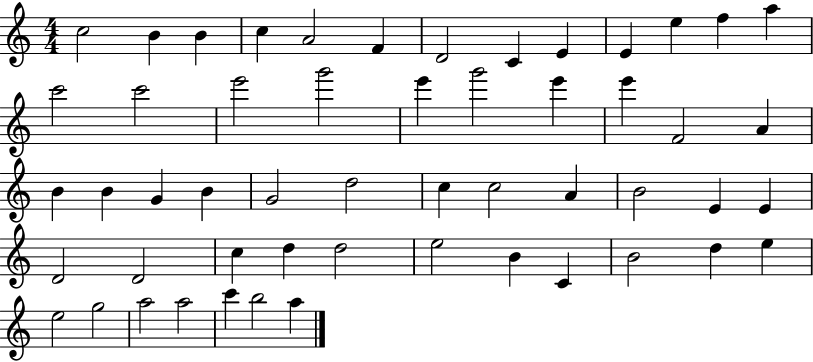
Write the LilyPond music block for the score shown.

{
  \clef treble
  \numericTimeSignature
  \time 4/4
  \key c \major
  c''2 b'4 b'4 | c''4 a'2 f'4 | d'2 c'4 e'4 | e'4 e''4 f''4 a''4 | \break c'''2 c'''2 | e'''2 g'''2 | e'''4 g'''2 e'''4 | e'''4 f'2 a'4 | \break b'4 b'4 g'4 b'4 | g'2 d''2 | c''4 c''2 a'4 | b'2 e'4 e'4 | \break d'2 d'2 | c''4 d''4 d''2 | e''2 b'4 c'4 | b'2 d''4 e''4 | \break e''2 g''2 | a''2 a''2 | c'''4 b''2 a''4 | \bar "|."
}